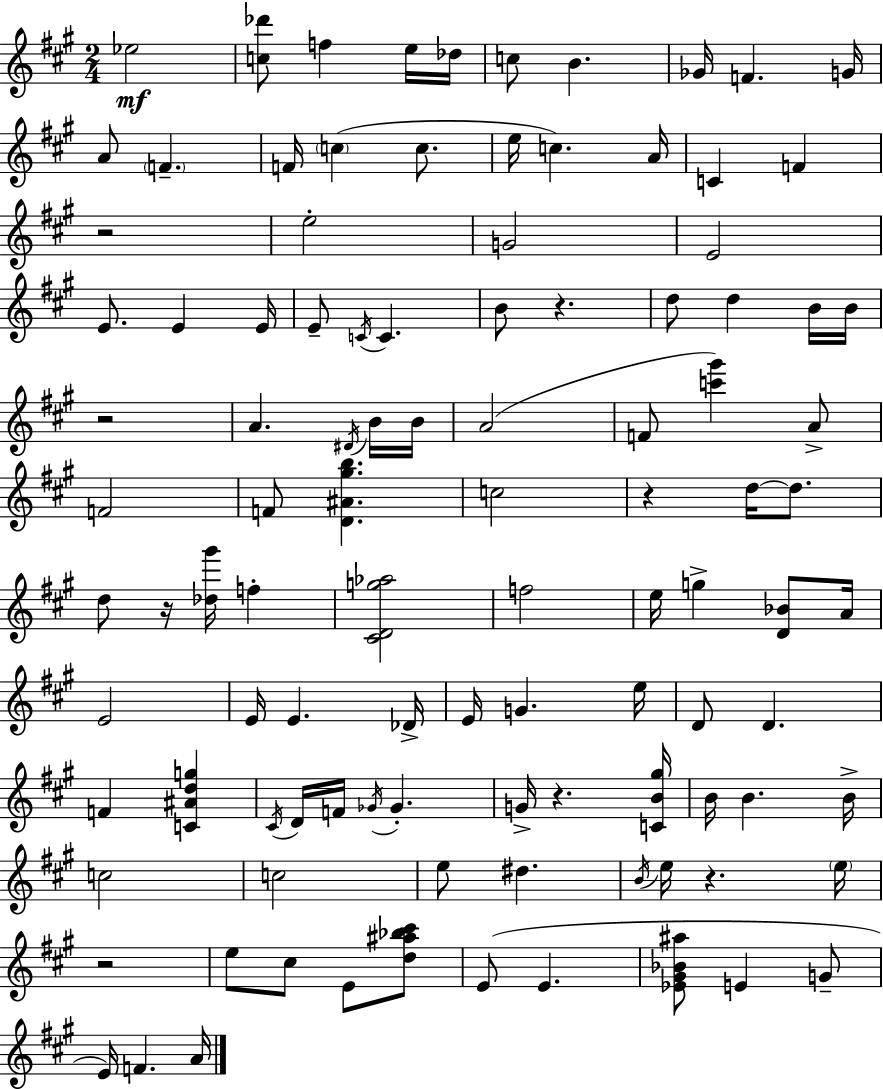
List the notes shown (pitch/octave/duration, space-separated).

Eb5/h [C5,Db6]/e F5/q E5/s Db5/s C5/e B4/q. Gb4/s F4/q. G4/s A4/e F4/q. F4/s C5/q C5/e. E5/s C5/q. A4/s C4/q F4/q R/h E5/h G4/h E4/h E4/e. E4/q E4/s E4/e {C4/s} C4/q. B4/e R/q. D5/e D5/q B4/s B4/s R/h A4/q. {D#4/s} B4/s B4/s A4/h F4/e [C6,G#6]/q A4/e F4/h F4/e [D4,A#4,G#5,B5]/q. C5/h R/q D5/s D5/e. D5/e R/s [Db5,G#6]/s F5/q [C#4,D4,G5,Ab5]/h F5/h E5/s G5/q [D4,Bb4]/e A4/s E4/h E4/s E4/q. Db4/s E4/s G4/q. E5/s D4/e D4/q. F4/q [C4,A#4,D5,G5]/q {C#4/s} D4/s F4/s {Gb4/s} Gb4/q. G4/s R/q. [C4,B4,G#5]/s B4/s B4/q. B4/s C5/h C5/h E5/e D#5/q. {B4/s} E5/s R/q. E5/s R/h E5/e C#5/e E4/e [D5,A#5,Bb5,C#6]/e E4/e E4/q. [Eb4,G#4,Bb4,A#5]/e E4/q G4/e E4/s F4/q. A4/s